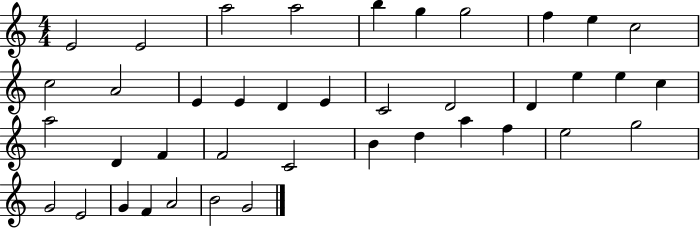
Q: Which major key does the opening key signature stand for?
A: C major